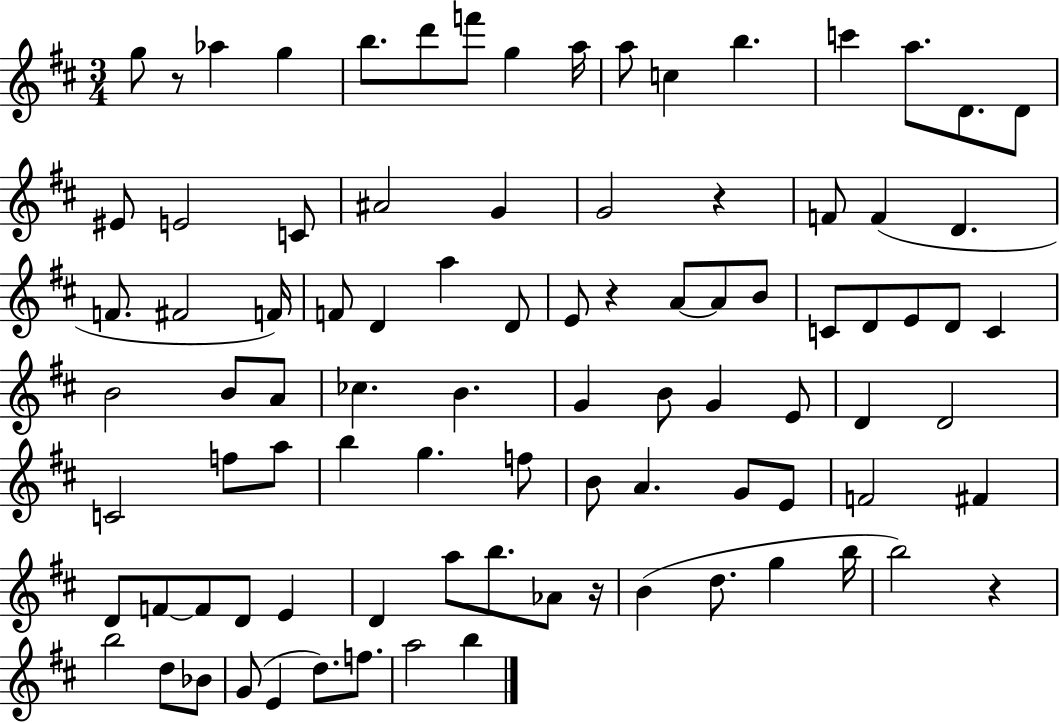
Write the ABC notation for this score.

X:1
T:
M:3/4
L:1/8
K:D
g z _a2 g2 | b3/2 d' =f' g2 a/2 | a =c2 b3 | =c'2 a3/2 D3/2 D |
^E =E4 =C | ^A4 G2 | G4 z2 | =F (=F2 D3 |
=F3/2 ^F4 =F/2) | =F D2 a2 D | E z2 A- A B | =C D E D =C2 |
B4 B A | _c3 B3 | G2 B G2 E | D2 D4 |
=C4 =f a | b2 g3 =f | B A3 G E | =F4 ^F2 |
D =F- =F D E2 | D2 a b3/2 _A z/2 | (B2 d3/2 g2 b/2 | b4) z2 |
b4 d _B | (G E2 d3/2) =f3/2 | a4 b2 |]